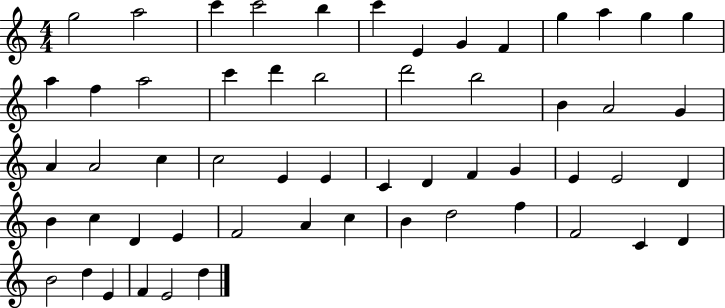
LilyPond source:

{
  \clef treble
  \numericTimeSignature
  \time 4/4
  \key c \major
  g''2 a''2 | c'''4 c'''2 b''4 | c'''4 e'4 g'4 f'4 | g''4 a''4 g''4 g''4 | \break a''4 f''4 a''2 | c'''4 d'''4 b''2 | d'''2 b''2 | b'4 a'2 g'4 | \break a'4 a'2 c''4 | c''2 e'4 e'4 | c'4 d'4 f'4 g'4 | e'4 e'2 d'4 | \break b'4 c''4 d'4 e'4 | f'2 a'4 c''4 | b'4 d''2 f''4 | f'2 c'4 d'4 | \break b'2 d''4 e'4 | f'4 e'2 d''4 | \bar "|."
}